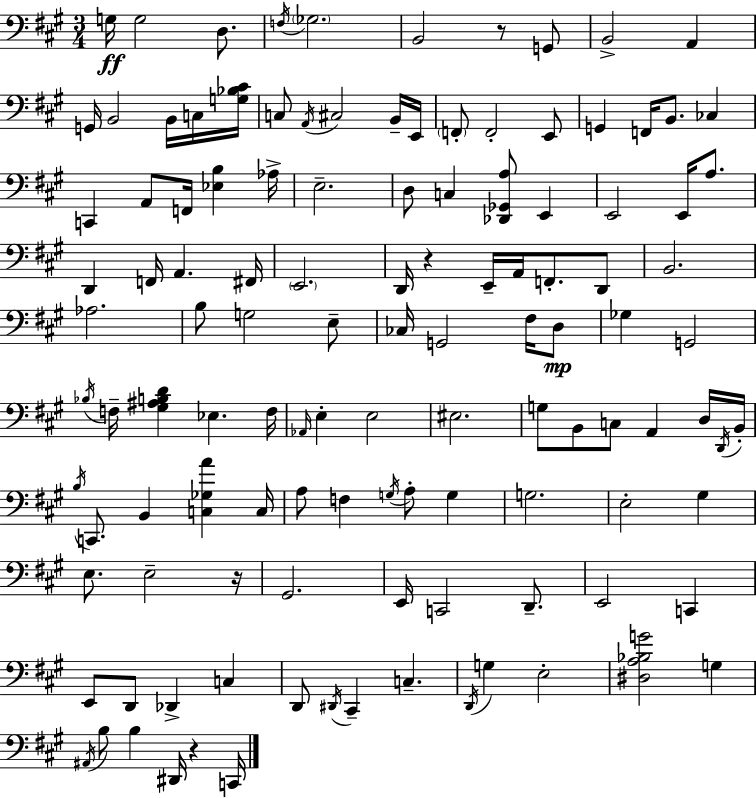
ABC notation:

X:1
T:
M:3/4
L:1/8
K:A clef=bass
!ff!=G,/2 =G,4 D,3/2 | {/=F,/2} _G,6 | B,,4 z =G,, | !accent!B,,4 A,,2 |
=G,,/2 B,,4 B,,/2 =C,/2 [=G,_B,^C]/2 | =C, {/A,,/2} ^C,4 !tenuto!B,,/2 E,,/2 | .=F,, .=F,,4 E,, | =G,,2 =F,,/2 B,,3/2 _C,2 |
=C,,2 A,, =F,,/2 [_E,B,]2 !accent!_A,/2 | !tenuto!E,6 | D, =C,2 [_D,,_G,,A,] E,,2 | E,,4 E,,/2 A,3/2 |
D,,2 =F,,/2 A,,3 ^F,,/2 | E,,6 | D,,/2 z2 !tenuto!E,,/2 A,,/2 .=F,,3/2 D,, | B,,6 |
_A,6 | B, =G,4 !tenuto!E, | _C,/2 =G,,4 F,/2 !mp!D, | _G,2 =G,,4 |
{/_B,/2} !tenuto!=F,/2 [G,^A,=B,D]2 _E,3 =F,/2 | {_A,,/2} .E,2 E,4 | ^E,6 | =G, B,, =C, A,,2 D,/2 {/D,,/2} .B,,/2 |
{/B,/2} =C,,3/2 B,,2 [=C,_G,A]2 =C,/2 | A, =F,2 {/=G,/2} .A, =G,2 | =G,6 | .E,4 G,2 |
E,3/2 !tenuto!E,4 z/2 | G,,6 | E,,/2 =C,,4 !tenuto!D,,3/2 | E,,4 =C,,2 |
E,, D,, !accent!_D,,2 =C,2 | D,, {/^D,,/2} !tenuto!C,,2 !tenuto!=C,3 | {/D,,/2} =G,2 .E,4 | [^D,A,_B,=G]4 =G,2 |
{/^A,,/2} B, B,2 ^D,,/2 z2 =C,,/2 |]